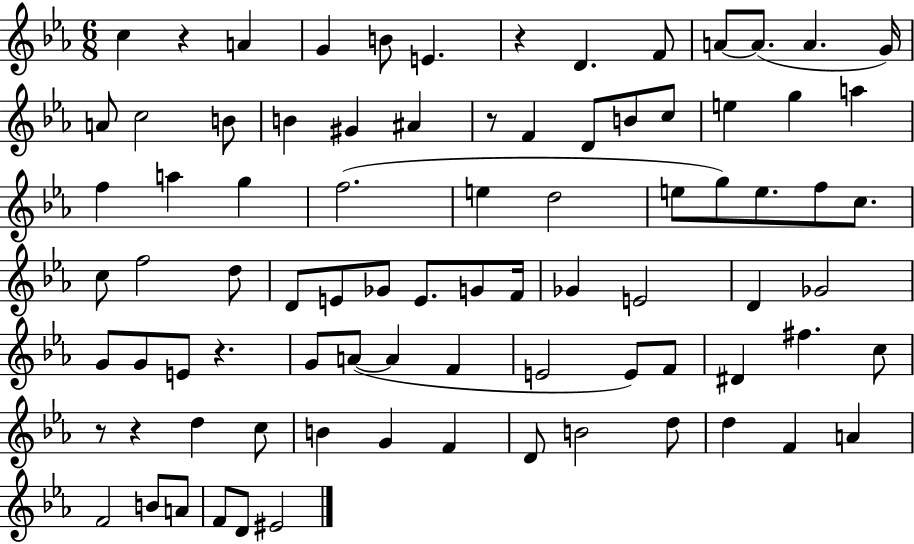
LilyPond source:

{
  \clef treble
  \numericTimeSignature
  \time 6/8
  \key ees \major
  c''4 r4 a'4 | g'4 b'8 e'4. | r4 d'4. f'8 | a'8~ a'8.( a'4. g'16) | \break a'8 c''2 b'8 | b'4 gis'4 ais'4 | r8 f'4 d'8 b'8 c''8 | e''4 g''4 a''4 | \break f''4 a''4 g''4 | f''2.( | e''4 d''2 | e''8 g''8) e''8. f''8 c''8. | \break c''8 f''2 d''8 | d'8 e'8 ges'8 e'8. g'8 f'16 | ges'4 e'2 | d'4 ges'2 | \break g'8 g'8 e'8 r4. | g'8 a'8~( a'4 f'4 | e'2 e'8) f'8 | dis'4 fis''4. c''8 | \break r8 r4 d''4 c''8 | b'4 g'4 f'4 | d'8 b'2 d''8 | d''4 f'4 a'4 | \break f'2 b'8 a'8 | f'8 d'8 eis'2 | \bar "|."
}